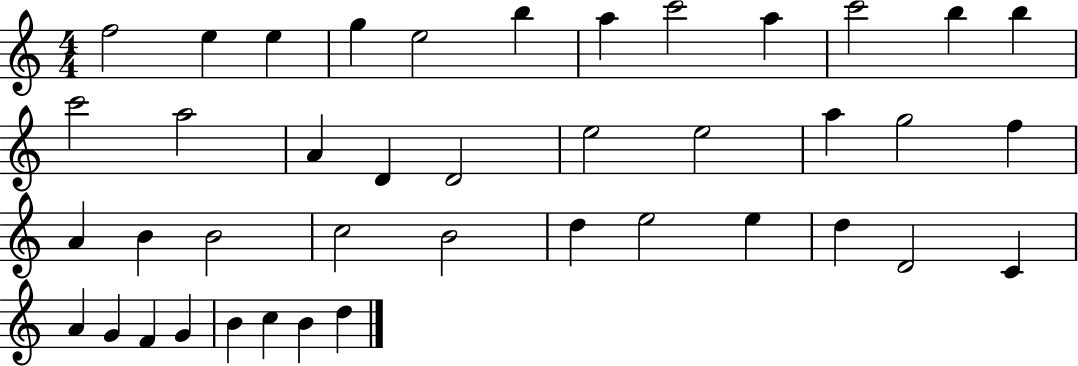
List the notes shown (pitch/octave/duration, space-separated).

F5/h E5/q E5/q G5/q E5/h B5/q A5/q C6/h A5/q C6/h B5/q B5/q C6/h A5/h A4/q D4/q D4/h E5/h E5/h A5/q G5/h F5/q A4/q B4/q B4/h C5/h B4/h D5/q E5/h E5/q D5/q D4/h C4/q A4/q G4/q F4/q G4/q B4/q C5/q B4/q D5/q